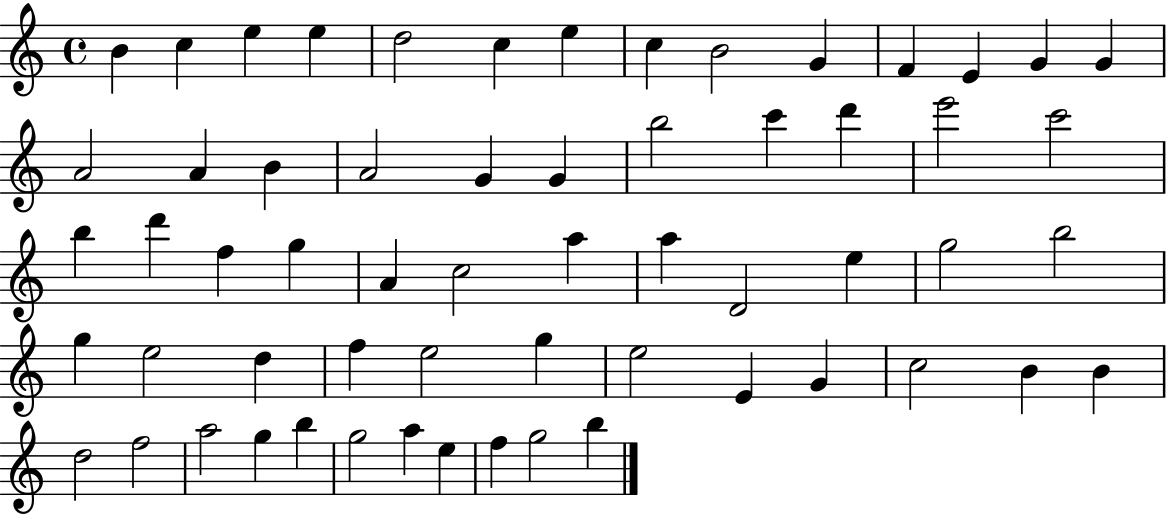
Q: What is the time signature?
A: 4/4